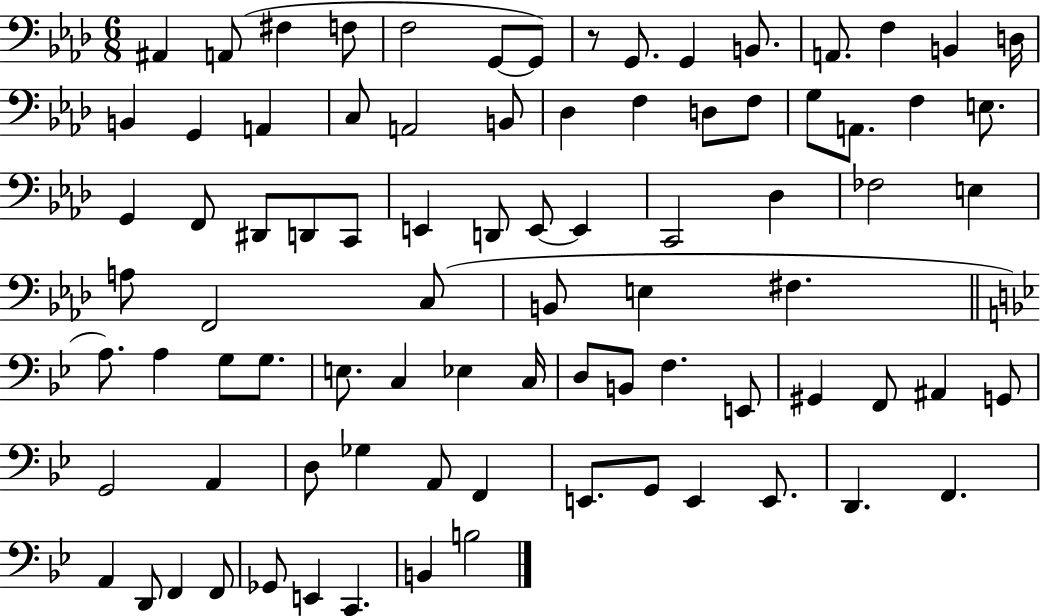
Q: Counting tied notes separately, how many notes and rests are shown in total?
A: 85